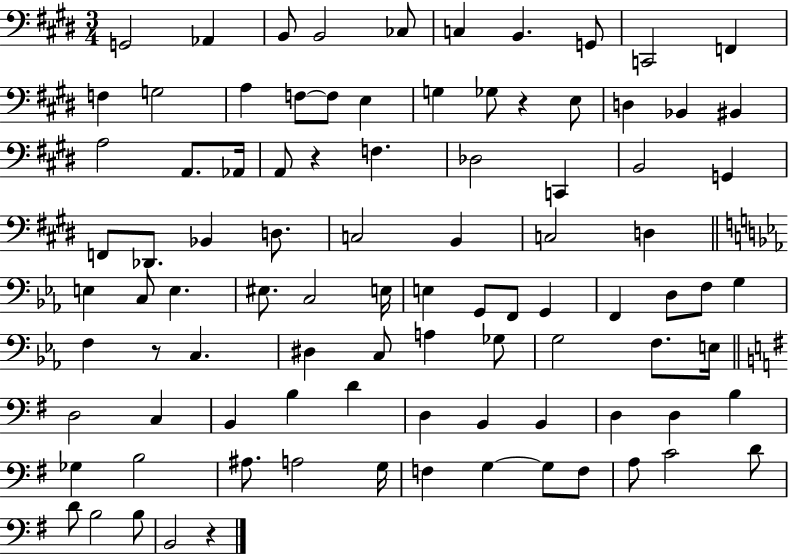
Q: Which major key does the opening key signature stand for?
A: E major